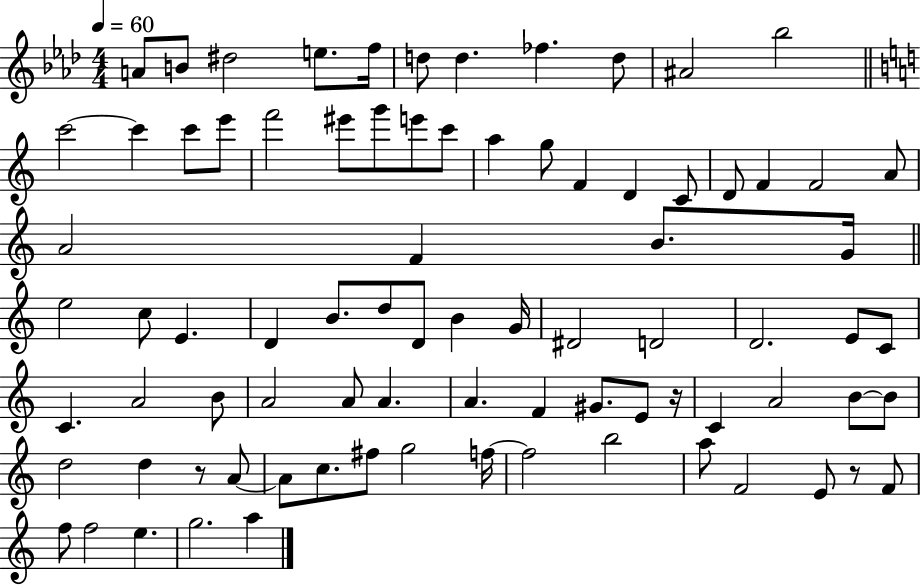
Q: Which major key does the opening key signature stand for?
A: Ab major